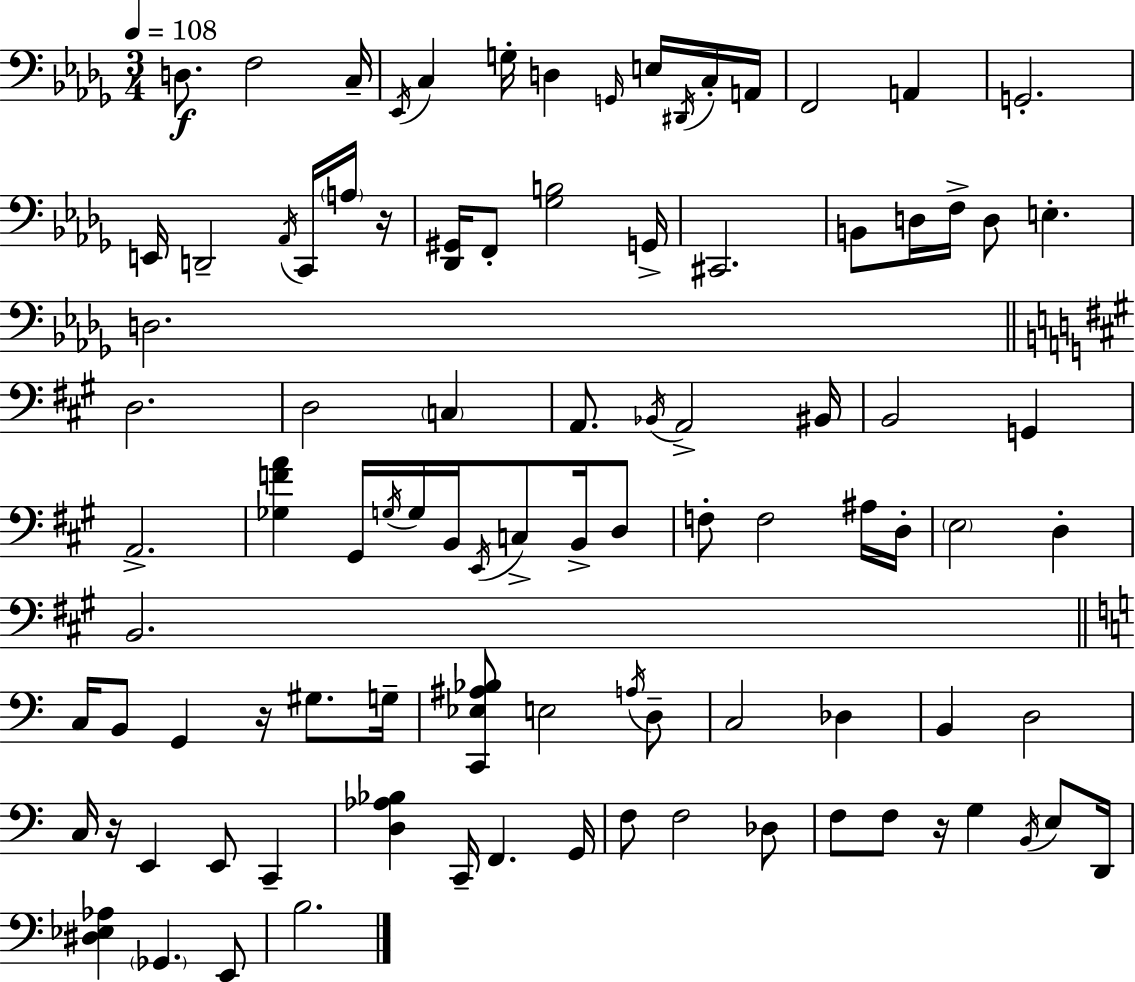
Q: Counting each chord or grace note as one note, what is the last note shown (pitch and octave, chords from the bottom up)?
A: B3